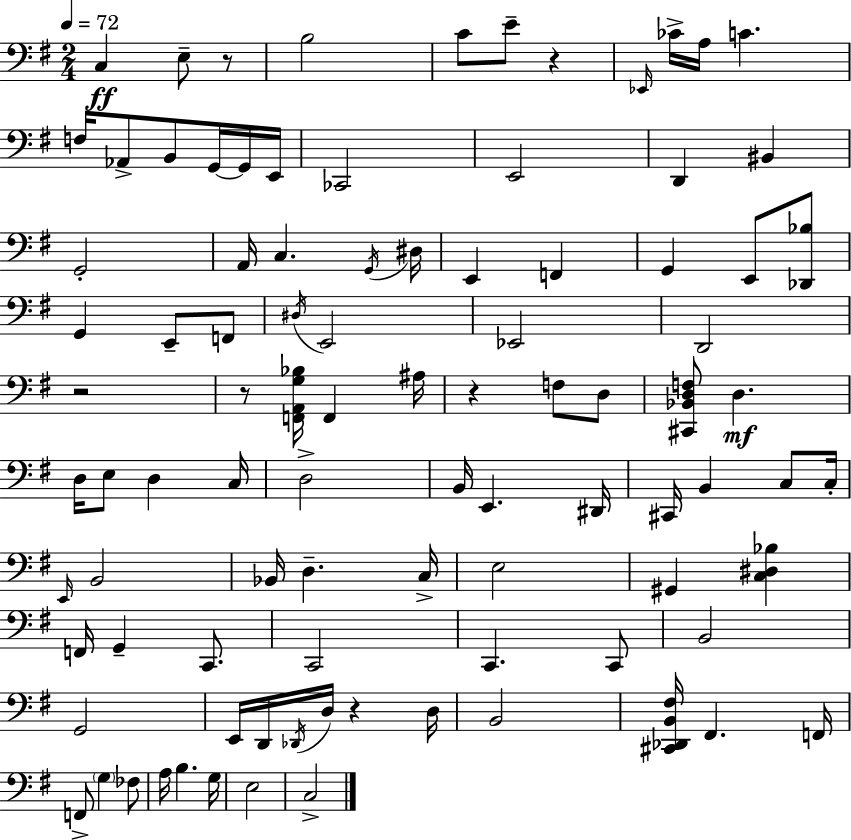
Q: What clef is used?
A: bass